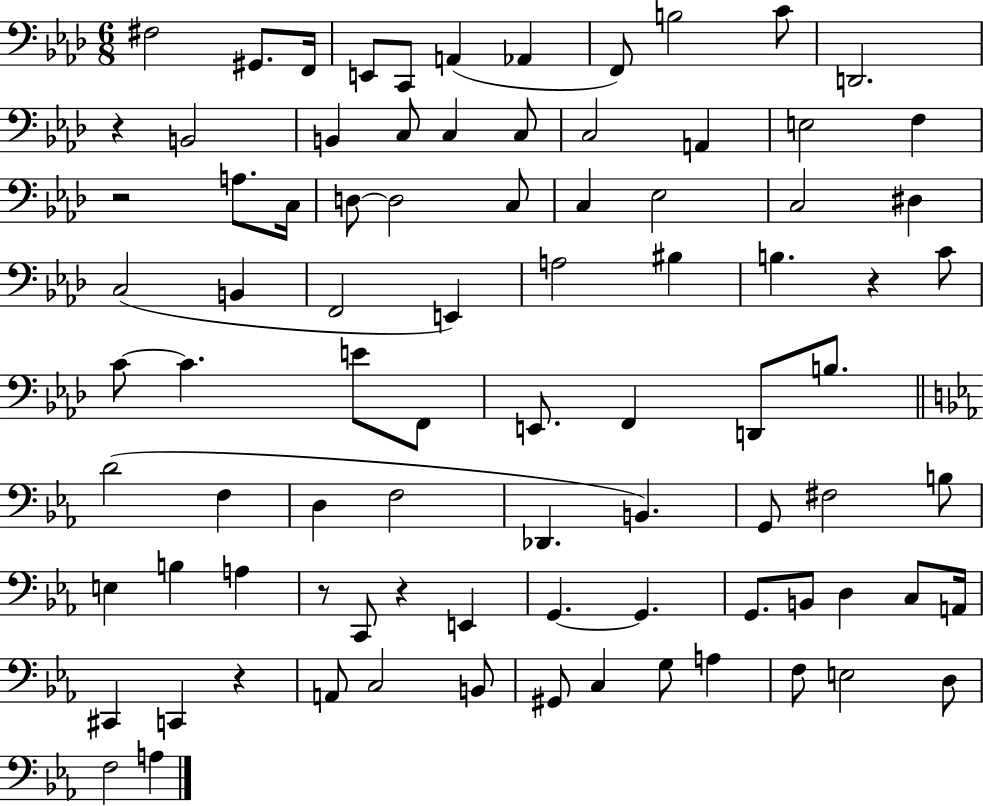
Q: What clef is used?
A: bass